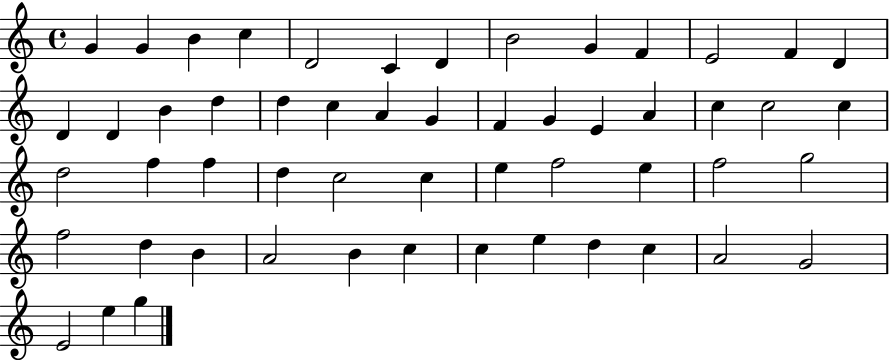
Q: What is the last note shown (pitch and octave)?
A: G5